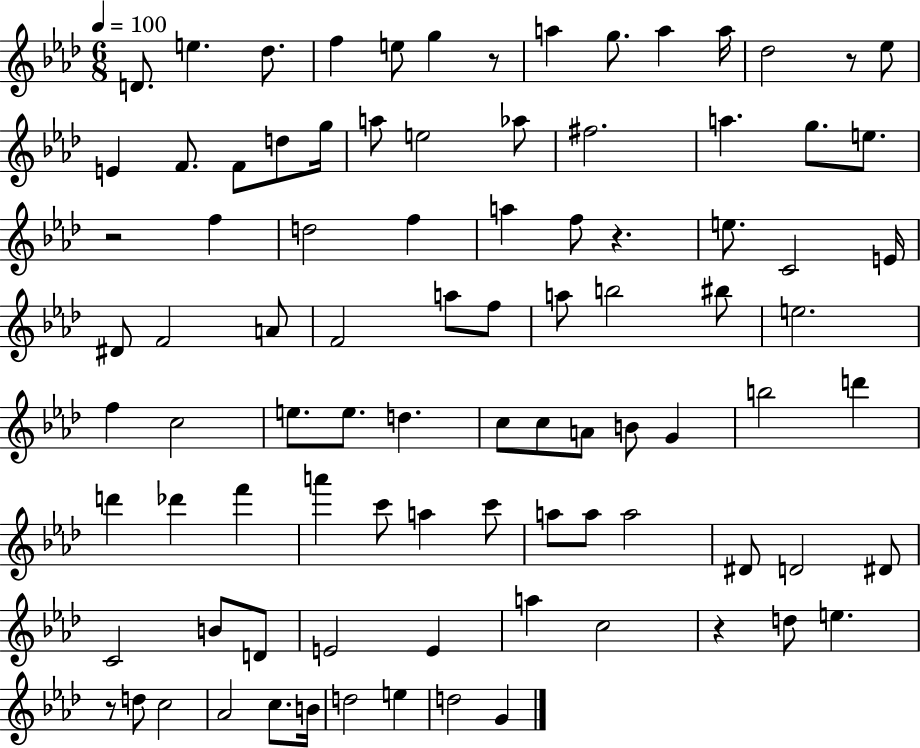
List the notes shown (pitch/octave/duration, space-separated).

D4/e. E5/q. Db5/e. F5/q E5/e G5/q R/e A5/q G5/e. A5/q A5/s Db5/h R/e Eb5/e E4/q F4/e. F4/e D5/e G5/s A5/e E5/h Ab5/e F#5/h. A5/q. G5/e. E5/e. R/h F5/q D5/h F5/q A5/q F5/e R/q. E5/e. C4/h E4/s D#4/e F4/h A4/e F4/h A5/e F5/e A5/e B5/h B#5/e E5/h. F5/q C5/h E5/e. E5/e. D5/q. C5/e C5/e A4/e B4/e G4/q B5/h D6/q D6/q Db6/q F6/q A6/q C6/e A5/q C6/e A5/e A5/e A5/h D#4/e D4/h D#4/e C4/h B4/e D4/e E4/h E4/q A5/q C5/h R/q D5/e E5/q. R/e D5/e C5/h Ab4/h C5/e. B4/s D5/h E5/q D5/h G4/q